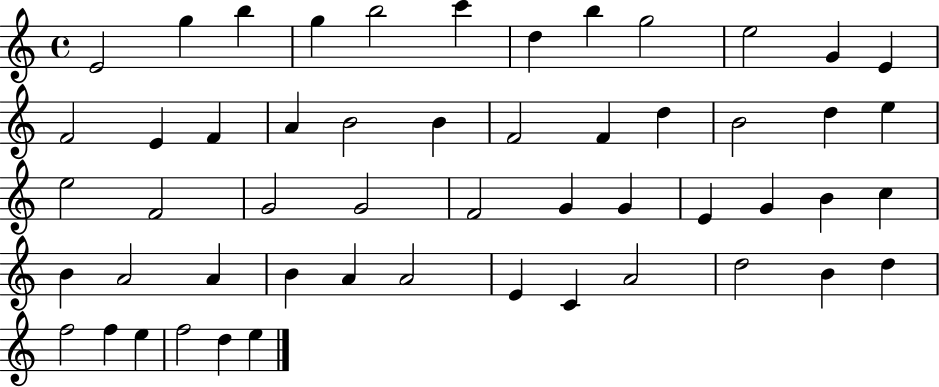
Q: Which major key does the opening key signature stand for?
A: C major